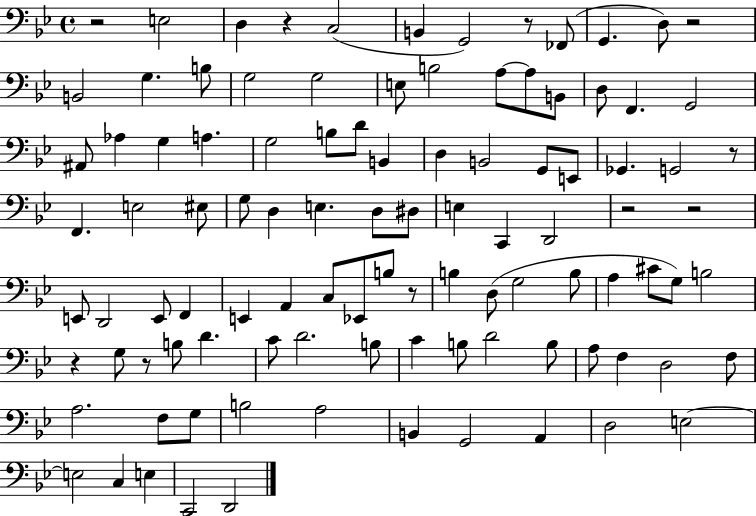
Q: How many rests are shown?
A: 10